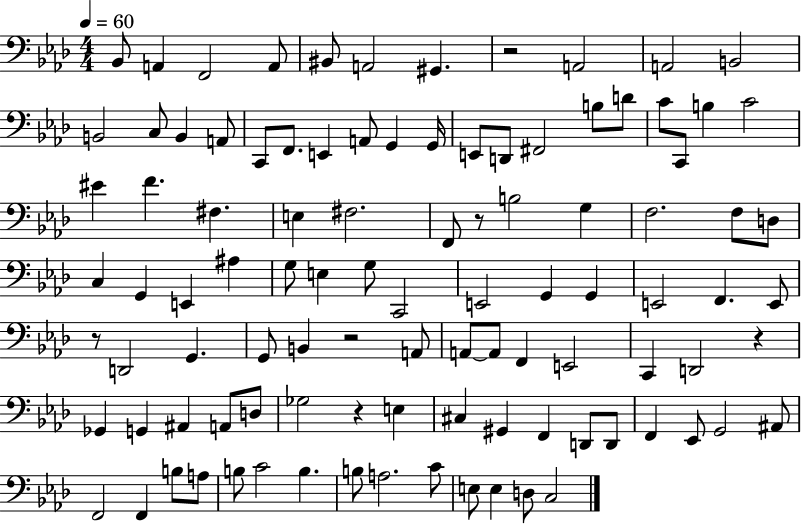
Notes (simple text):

Bb2/e A2/q F2/h A2/e B#2/e A2/h G#2/q. R/h A2/h A2/h B2/h B2/h C3/e B2/q A2/e C2/e F2/e. E2/q A2/e G2/q G2/s E2/e D2/e F#2/h B3/e D4/e C4/e C2/e B3/q C4/h E#4/q F4/q. F#3/q. E3/q F#3/h. F2/e R/e B3/h G3/q F3/h. F3/e D3/e C3/q G2/q E2/q A#3/q G3/e E3/q G3/e C2/h E2/h G2/q G2/q E2/h F2/q. E2/e R/e D2/h G2/q. G2/e B2/q R/h A2/e A2/e A2/e F2/q E2/h C2/q D2/h R/q Gb2/q G2/q A#2/q A2/e D3/e Gb3/h R/q E3/q C#3/q G#2/q F2/q D2/e D2/e F2/q Eb2/e G2/h A#2/e F2/h F2/q B3/e A3/e B3/e C4/h B3/q. B3/e A3/h. C4/e E3/e E3/q D3/e C3/h